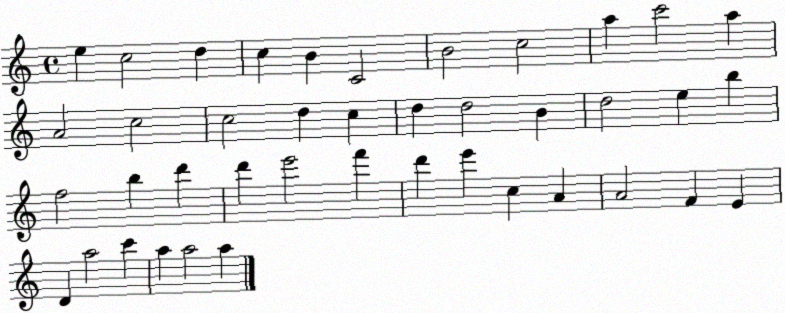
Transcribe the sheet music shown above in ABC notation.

X:1
T:
M:C
L:1/8
K:C
e2 c4 d2 | c2 B2 C4 | B4 c4 | a2 c'4 a2 |
A4 c4 | c4 d2 c2 | d2 d4 B2 | d4 e2 b2 |
f4 b2 d'2 | d'2 e'4 f'2 | d'2 e'2 c2 A2 | A4 F2 E2 |
D2 a4 c'2 | a2 a4 a2 |]